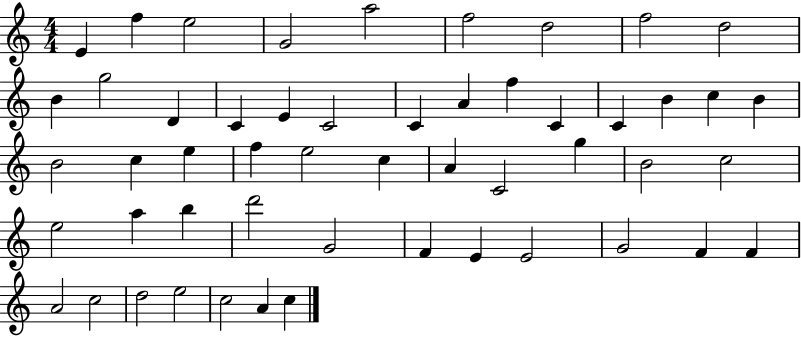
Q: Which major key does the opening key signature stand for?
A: C major